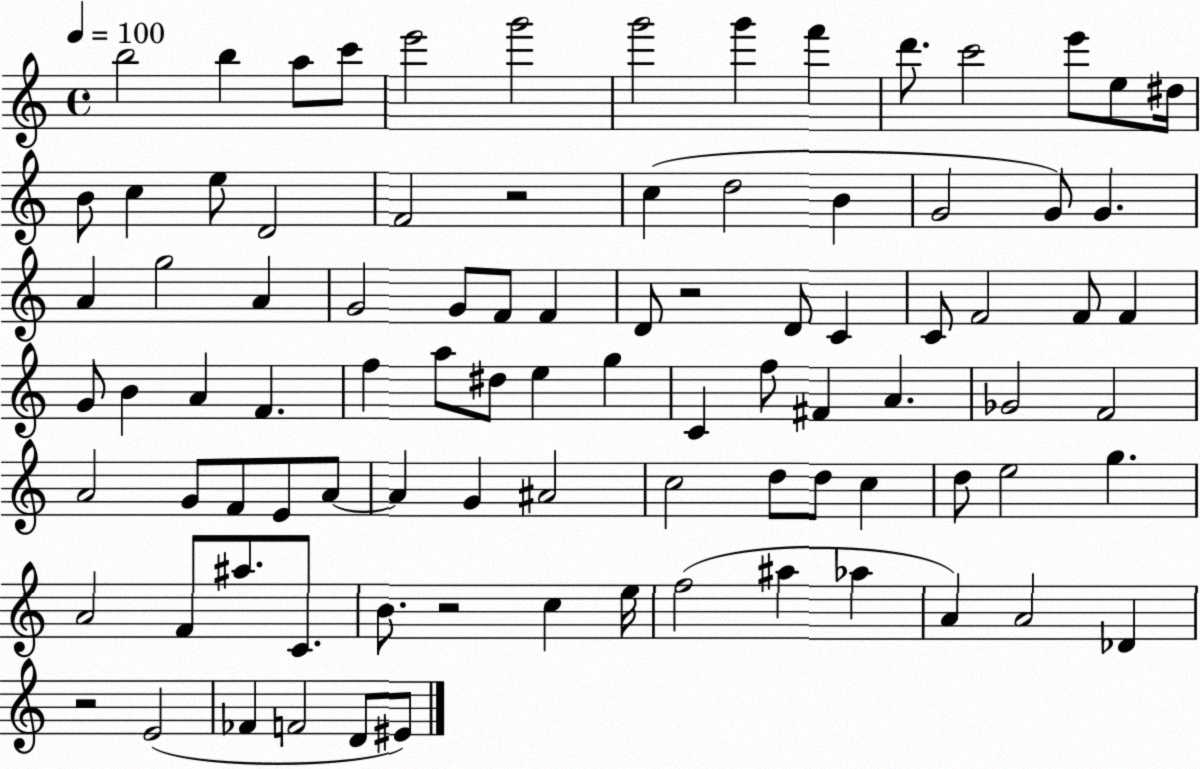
X:1
T:
M:C
L:1/8
Q:1/4=100
K:C
b4 b2 a c' | e'4 g'4 | g'4 g'2 f'2 | d'3/2 c'4 e' e ^d/2 |
B c2 e D4 | F4 z4 | (c2 d4 B2 | G4 G) G3 |
A2 g4 A2 | G4 G F F2 | D z4 D C2 | C F4 F F2 |
G B2 A2 F3 | f2 a ^d e2 g2 | C2 f ^F2 A3 | _G4 F4 |
A4 G F E A- | A2 G2 ^A4 | c4 d d c2 | d e4 g3 |
A4 F ^a3/2 C3/2 | B3/2 z4 c2 e/2 | (f4 ^a2 _a2 | A2) A4 _D2 |
z4 (E4 | _F2 =F4 D ^E) |]